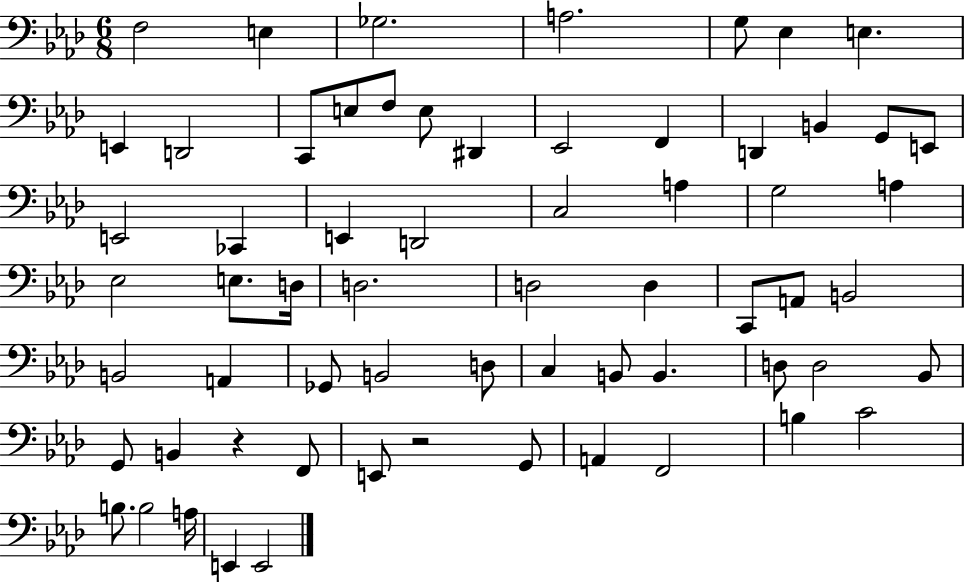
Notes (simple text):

F3/h E3/q Gb3/h. A3/h. G3/e Eb3/q E3/q. E2/q D2/h C2/e E3/e F3/e E3/e D#2/q Eb2/h F2/q D2/q B2/q G2/e E2/e E2/h Cb2/q E2/q D2/h C3/h A3/q G3/h A3/q Eb3/h E3/e. D3/s D3/h. D3/h D3/q C2/e A2/e B2/h B2/h A2/q Gb2/e B2/h D3/e C3/q B2/e B2/q. D3/e D3/h Bb2/e G2/e B2/q R/q F2/e E2/e R/h G2/e A2/q F2/h B3/q C4/h B3/e. B3/h A3/s E2/q E2/h